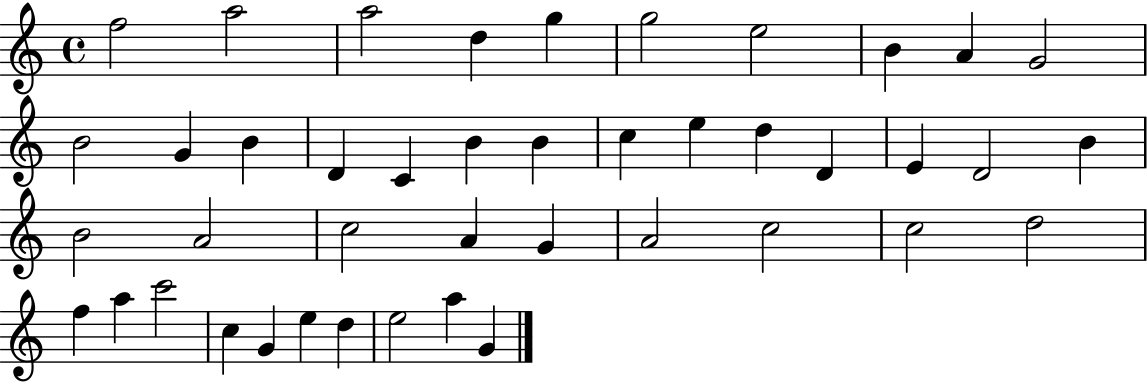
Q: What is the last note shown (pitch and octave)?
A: G4